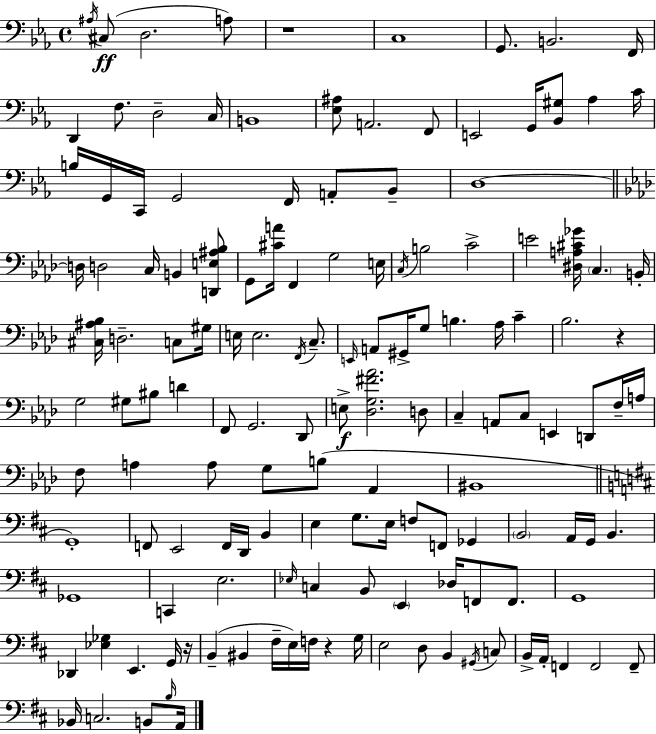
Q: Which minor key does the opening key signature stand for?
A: C minor